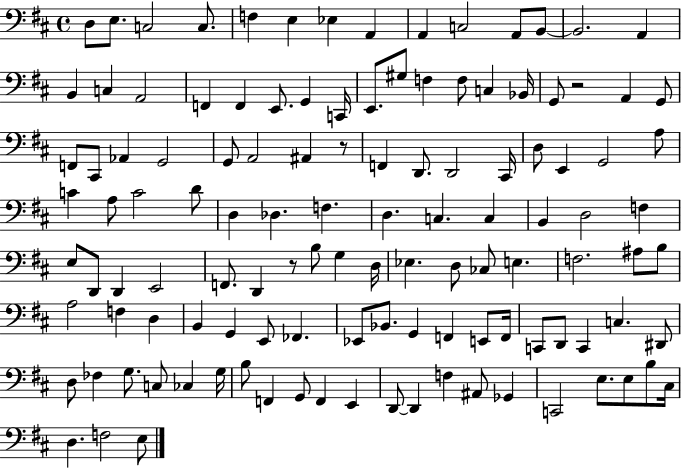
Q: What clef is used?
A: bass